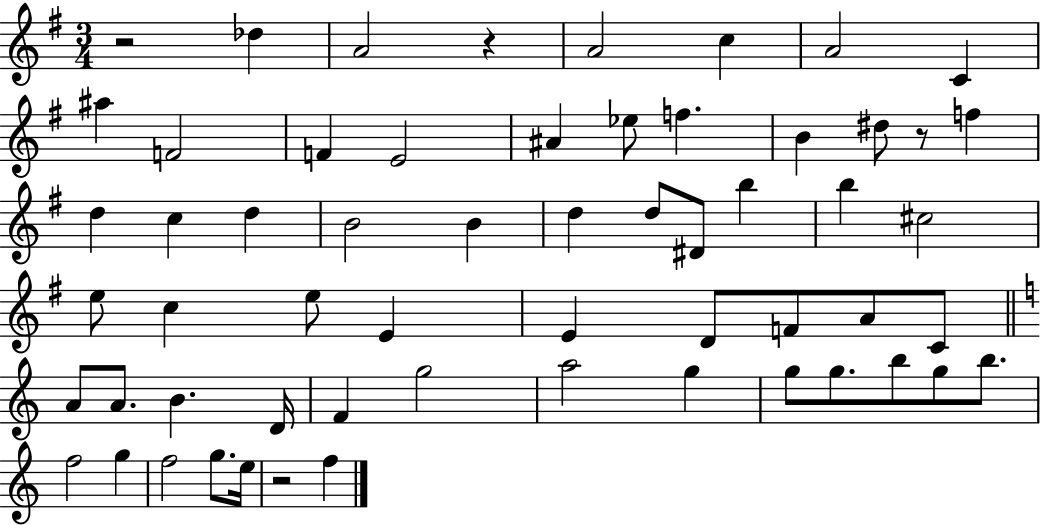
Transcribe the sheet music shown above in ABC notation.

X:1
T:
M:3/4
L:1/8
K:G
z4 _d2 | A4 z2 | A4 c2 | A4 C2 |
^a2 =F4 | =F2 E4 | ^A2 _e =f3 | B2 ^d z =f2 |
d2 c2 d2 | B4 B2 | d2 d ^D b2 | b2 ^c4 |
e c2 e E2 | E2 D =F A C ||
K:C
A A3/2 B3 D/2 | F2 g4 | a4 g2 | g g3/2 b g b3/2 |
f4 g2 | f4 g3/2 e/2 | z4 f2 |]